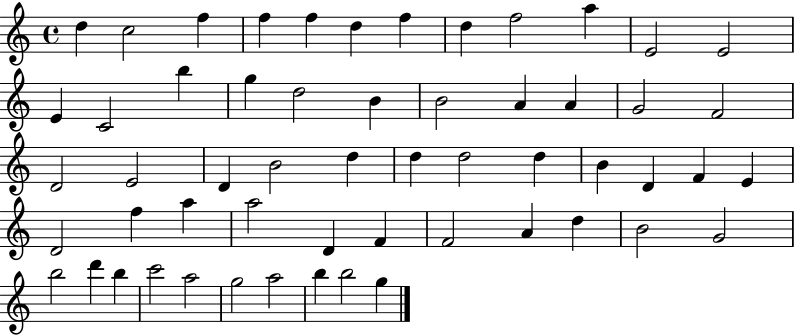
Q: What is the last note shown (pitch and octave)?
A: G5